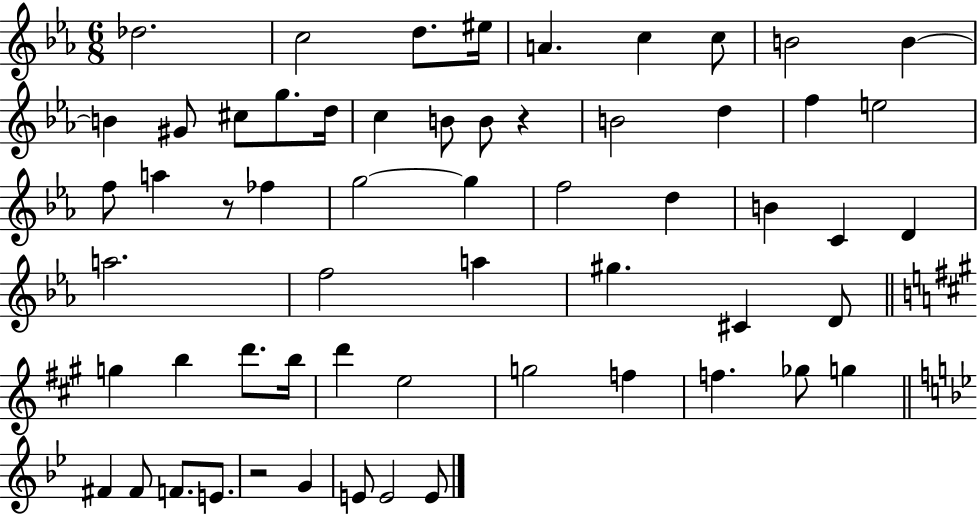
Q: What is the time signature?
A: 6/8